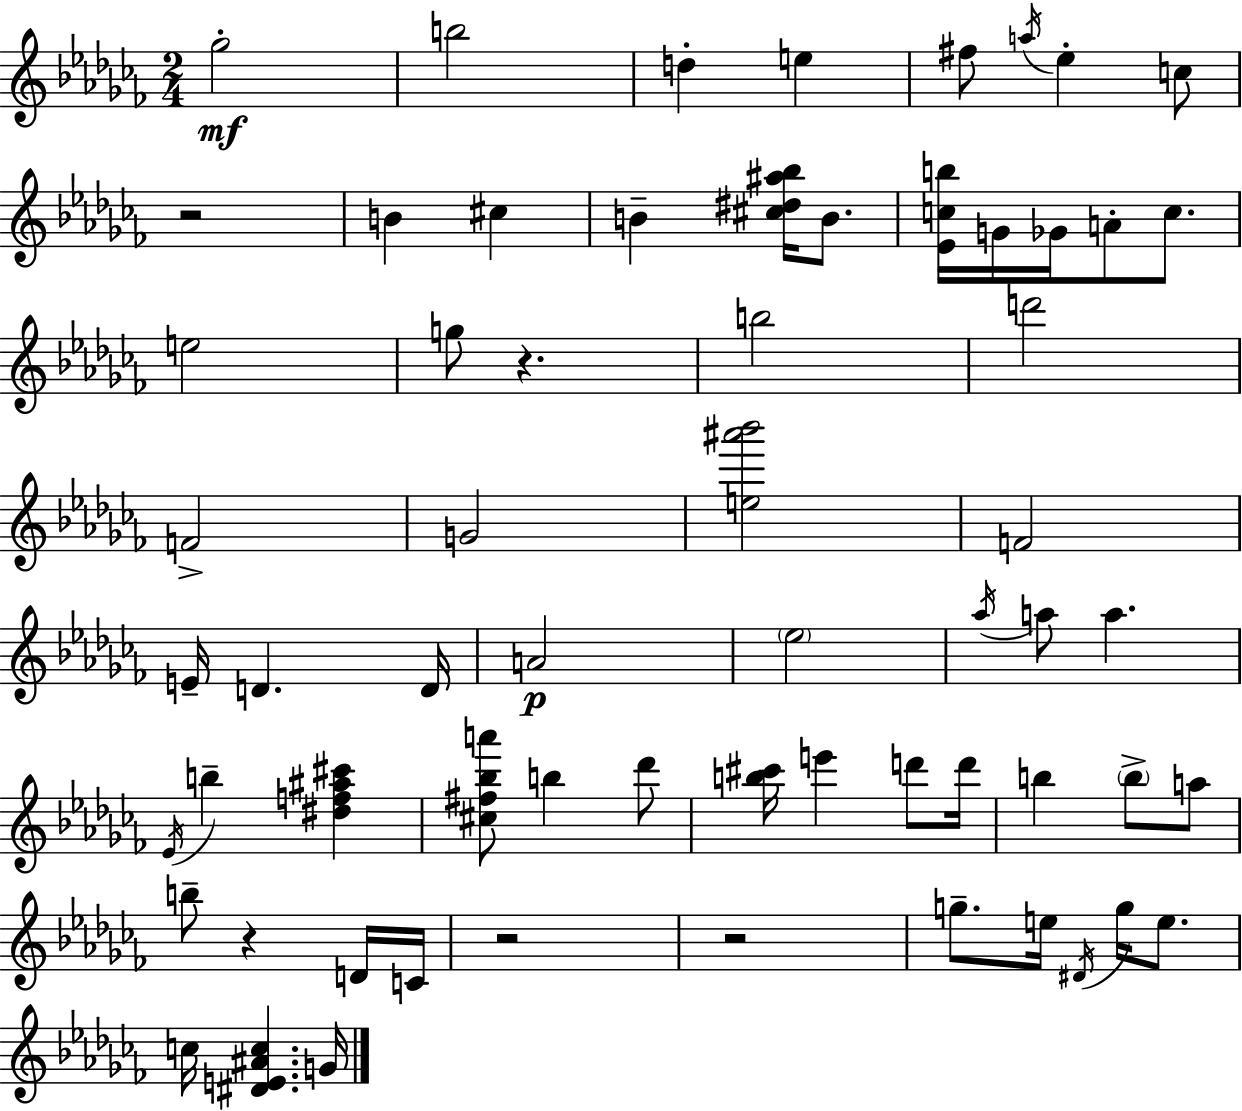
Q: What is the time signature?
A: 2/4